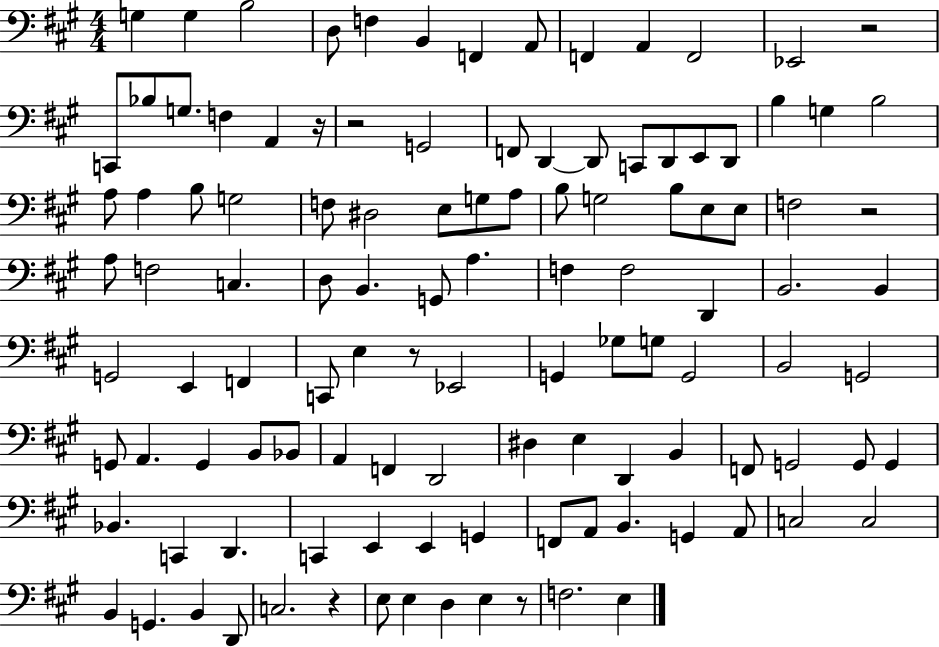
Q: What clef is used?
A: bass